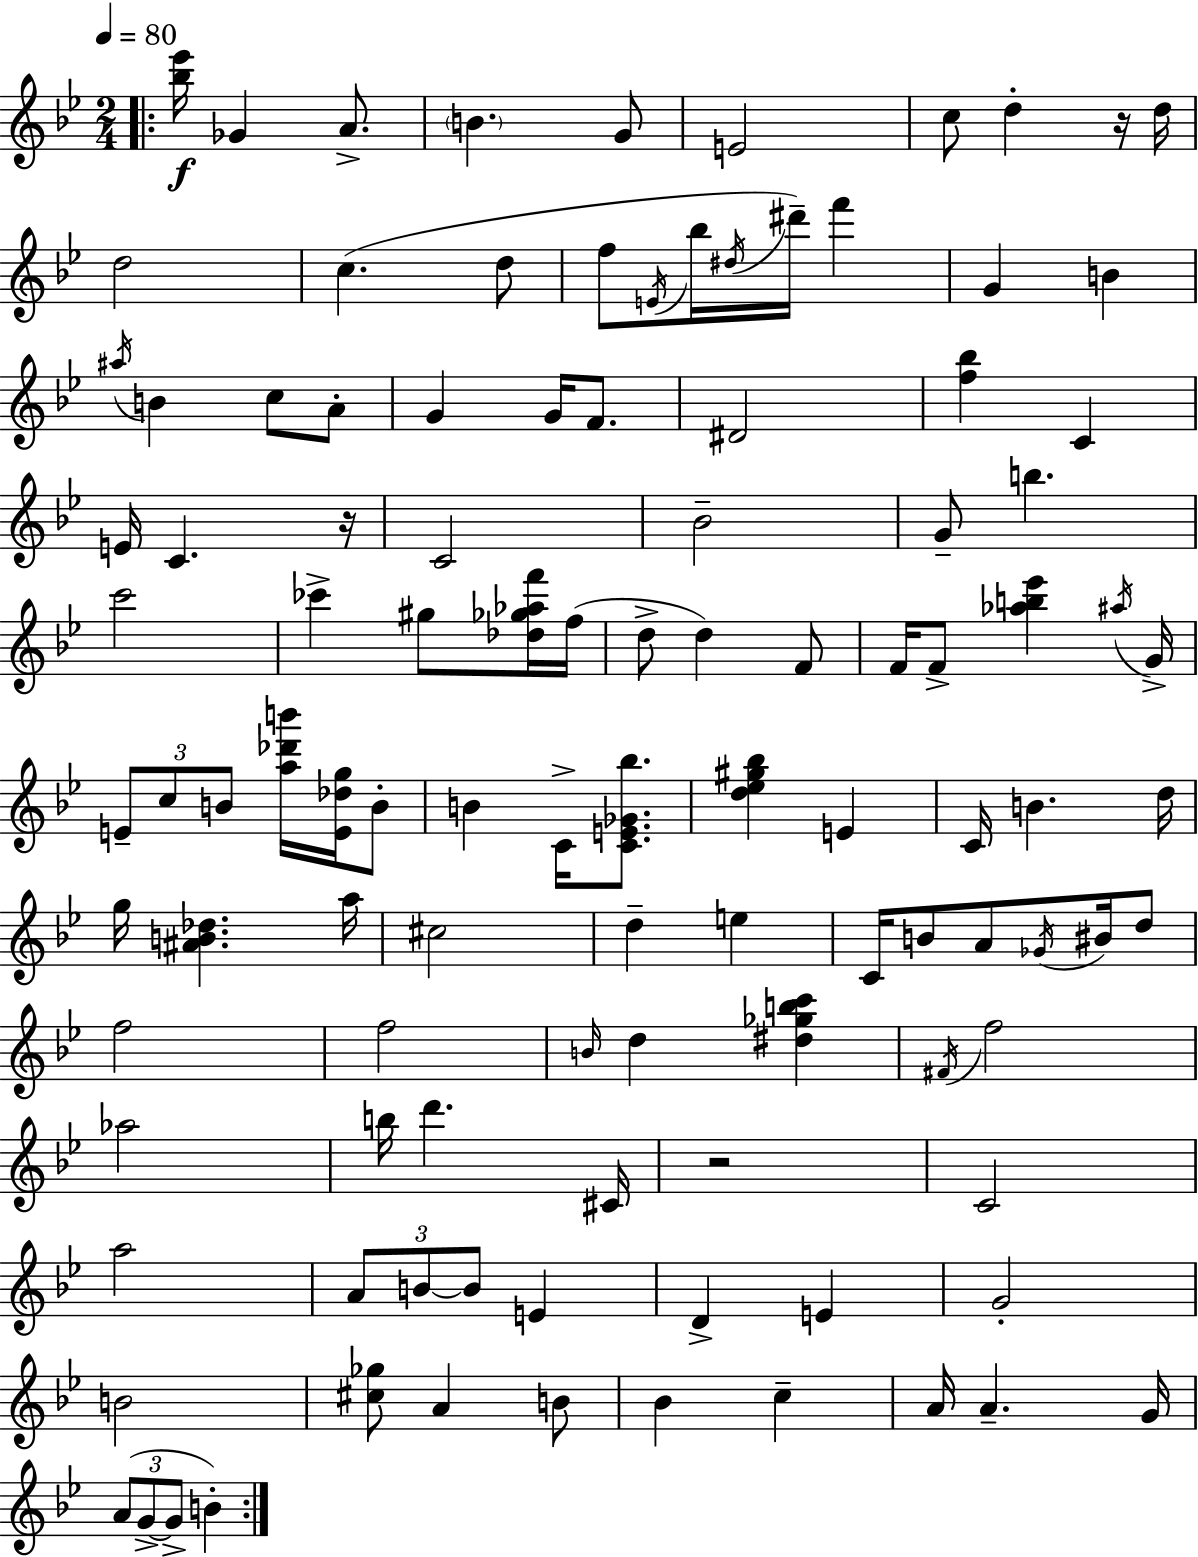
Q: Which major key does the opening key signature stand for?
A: Bb major